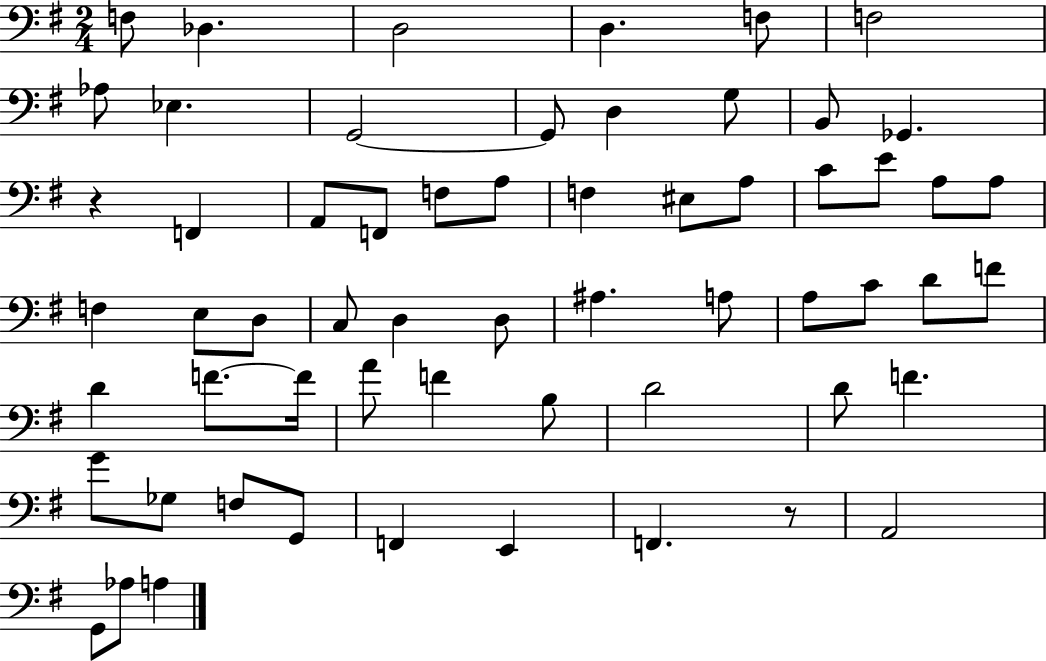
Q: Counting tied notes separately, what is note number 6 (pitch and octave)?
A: F3